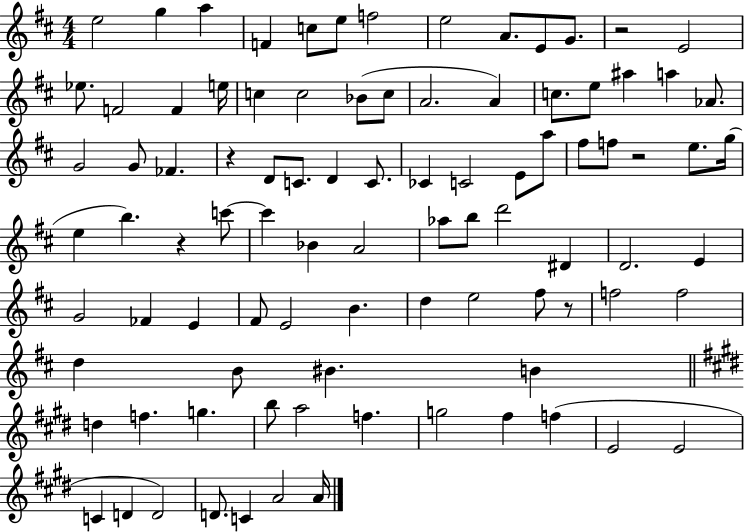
{
  \clef treble
  \numericTimeSignature
  \time 4/4
  \key d \major
  e''2 g''4 a''4 | f'4 c''8 e''8 f''2 | e''2 a'8. e'8 g'8. | r2 e'2 | \break ees''8. f'2 f'4 e''16 | c''4 c''2 bes'8( c''8 | a'2. a'4) | c''8. e''8 ais''4 a''4 aes'8. | \break g'2 g'8 fes'4. | r4 d'8 c'8. d'4 c'8. | ces'4 c'2 e'8 a''8 | fis''8 f''8 r2 e''8. g''16( | \break e''4 b''4.) r4 c'''8~ | c'''4 bes'4 a'2 | aes''8 b''8 d'''2 dis'4 | d'2. e'4 | \break g'2 fes'4 e'4 | fis'8 e'2 b'4. | d''4 e''2 fis''8 r8 | f''2 f''2 | \break d''4 b'8 bis'4. b'4 | \bar "||" \break \key e \major d''4 f''4. g''4. | b''8 a''2 f''4. | g''2 fis''4 f''4( | e'2 e'2 | \break c'4 d'4 d'2) | d'8. c'4 a'2 a'16 | \bar "|."
}